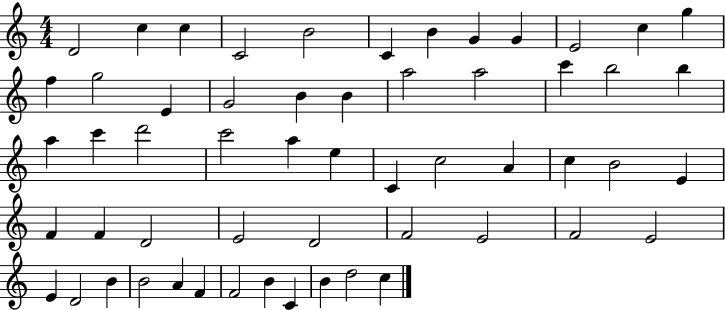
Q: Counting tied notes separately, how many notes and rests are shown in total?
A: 56